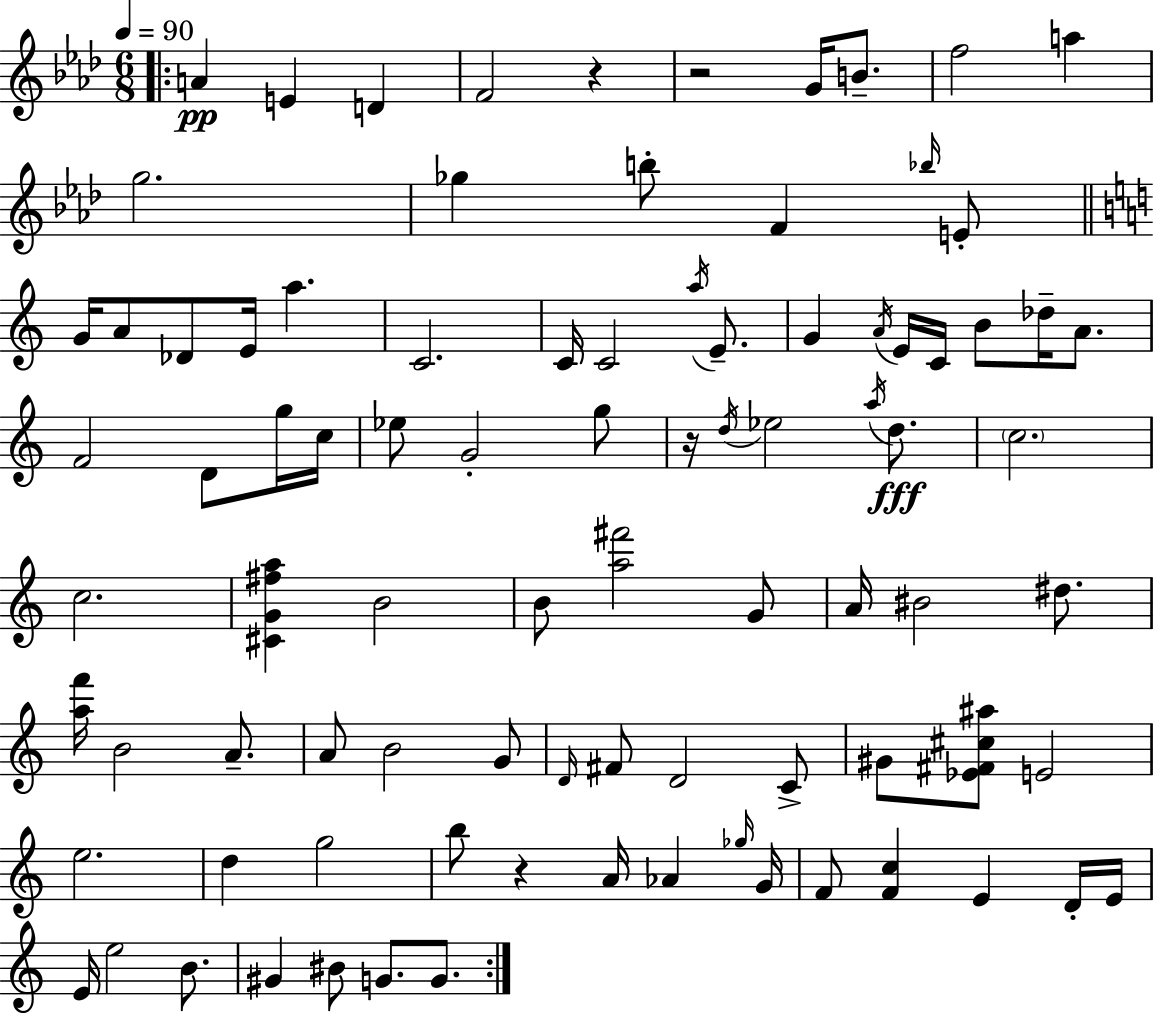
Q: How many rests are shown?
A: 4